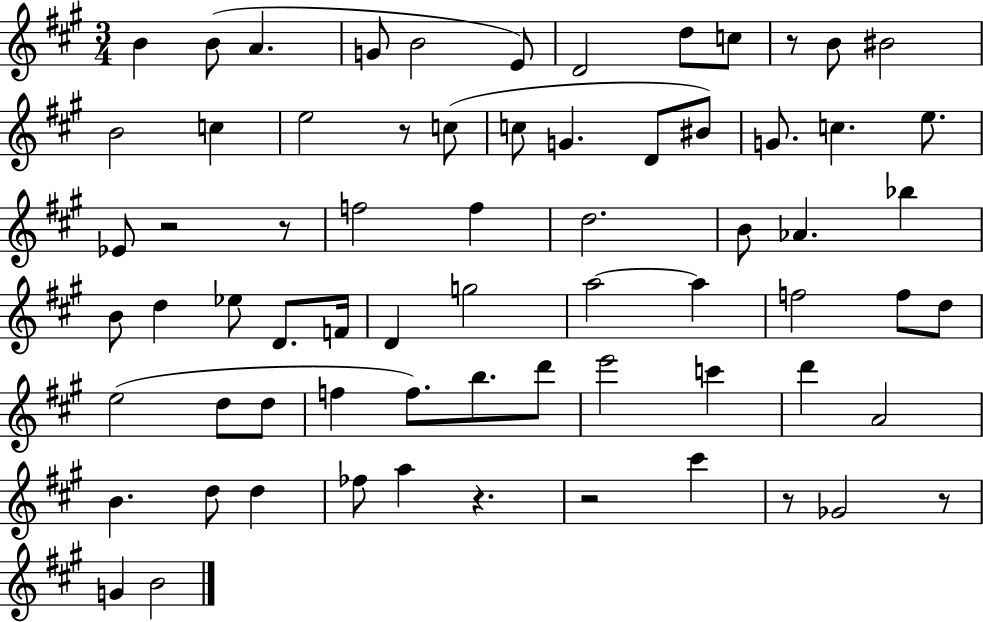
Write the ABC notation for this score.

X:1
T:
M:3/4
L:1/8
K:A
B2 (B A3 | =G B4 E) | D4 d =c | z B ^B4 |
B4 =c2 | e4 z (=c | =c =G3 D ^B) | =G3/2 =c3 e3/2 |
_E z4 z | =f4 =f2 | d6 | B _A3 _b2 |
B d2 _e D3/2 =F/2 | D2 =g4 | a4- a2 | =f4 =f d |
(e4 d d | =f2 =f3/2) b3/2 d' | e'4 =c'2 | d'2 A4 |
B3 d d2 | _f a2 z3 | z4 c'2 | z _G4 z |
=G2 B4 |]